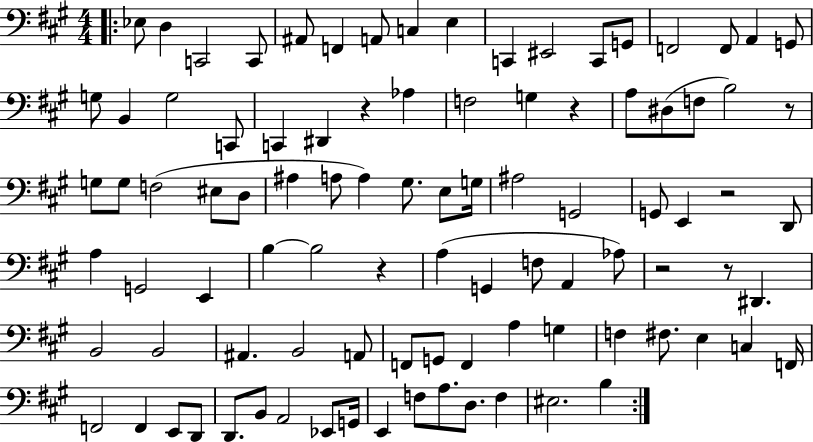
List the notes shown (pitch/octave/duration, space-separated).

Eb3/e D3/q C2/h C2/e A#2/e F2/q A2/e C3/q E3/q C2/q E#2/h C2/e G2/e F2/h F2/e A2/q G2/e G3/e B2/q G3/h C2/e C2/q D#2/q R/q Ab3/q F3/h G3/q R/q A3/e D#3/e F3/e B3/h R/e G3/e G3/e F3/h E#3/e D3/e A#3/q A3/e A3/q G#3/e. E3/e G3/s A#3/h G2/h G2/e E2/q R/h D2/e A3/q G2/h E2/q B3/q B3/h R/q A3/q G2/q F3/e A2/q Ab3/e R/h R/e D#2/q. B2/h B2/h A#2/q. B2/h A2/e F2/e G2/e F2/q A3/q G3/q F3/q F#3/e. E3/q C3/q F2/s F2/h F2/q E2/e D2/e D2/e. B2/e A2/h Eb2/e G2/s E2/q F3/e A3/e. D3/e. F3/q E#3/h. B3/q